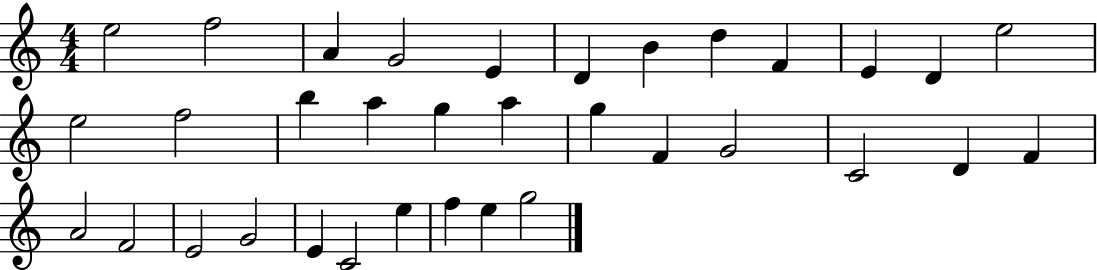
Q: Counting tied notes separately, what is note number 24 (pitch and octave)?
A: F4